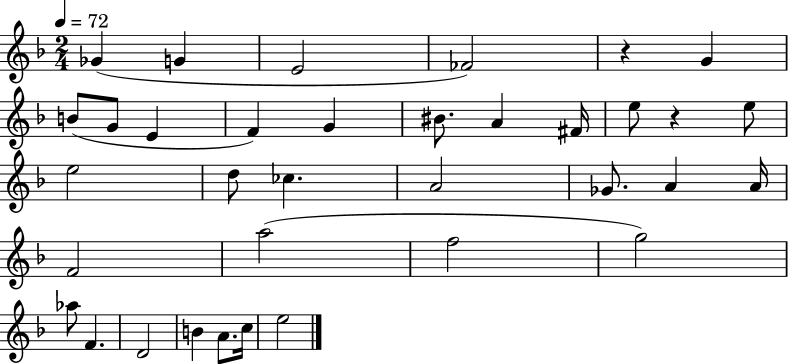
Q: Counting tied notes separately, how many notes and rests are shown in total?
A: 35